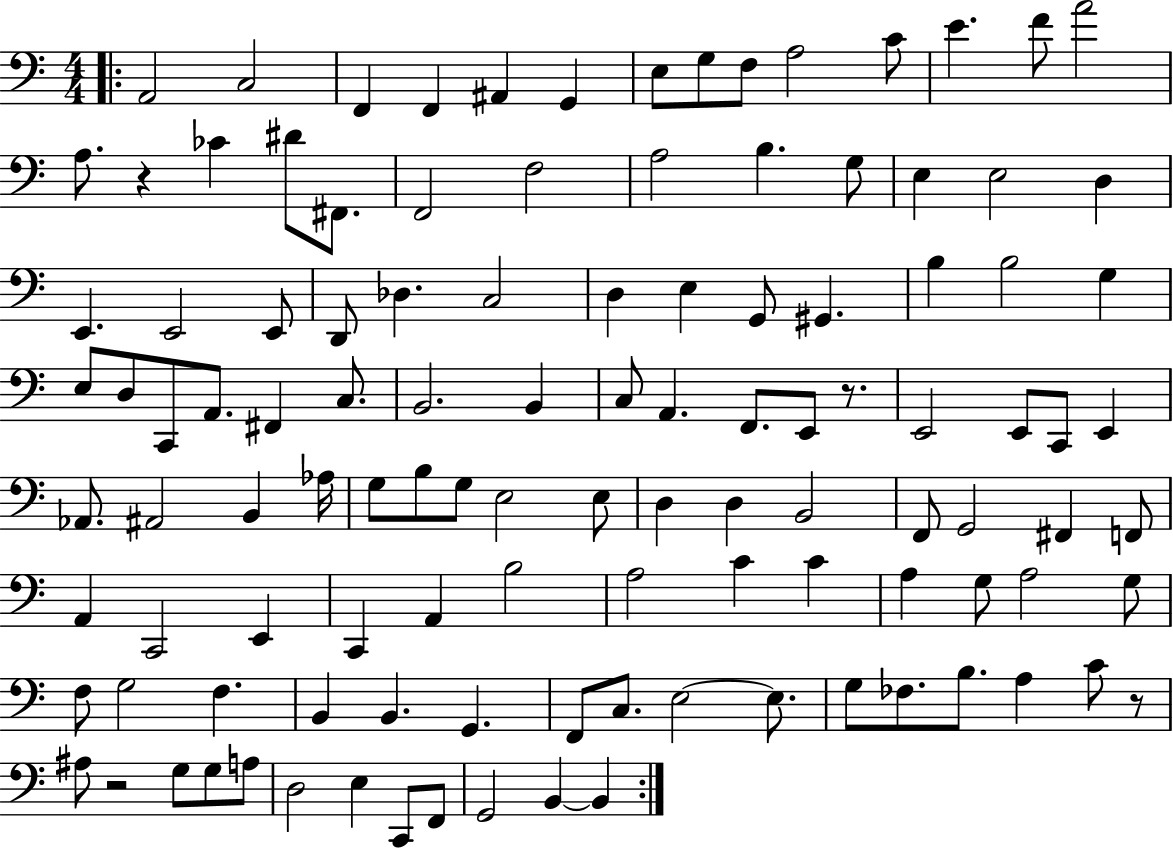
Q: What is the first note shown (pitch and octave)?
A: A2